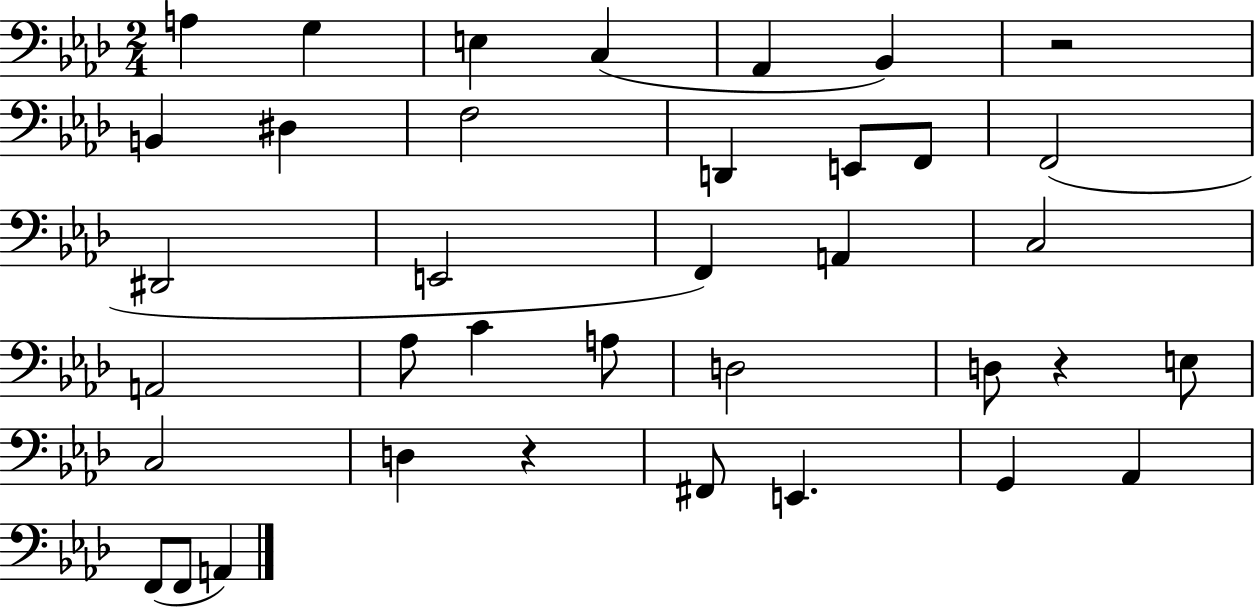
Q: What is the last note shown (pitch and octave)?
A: A2